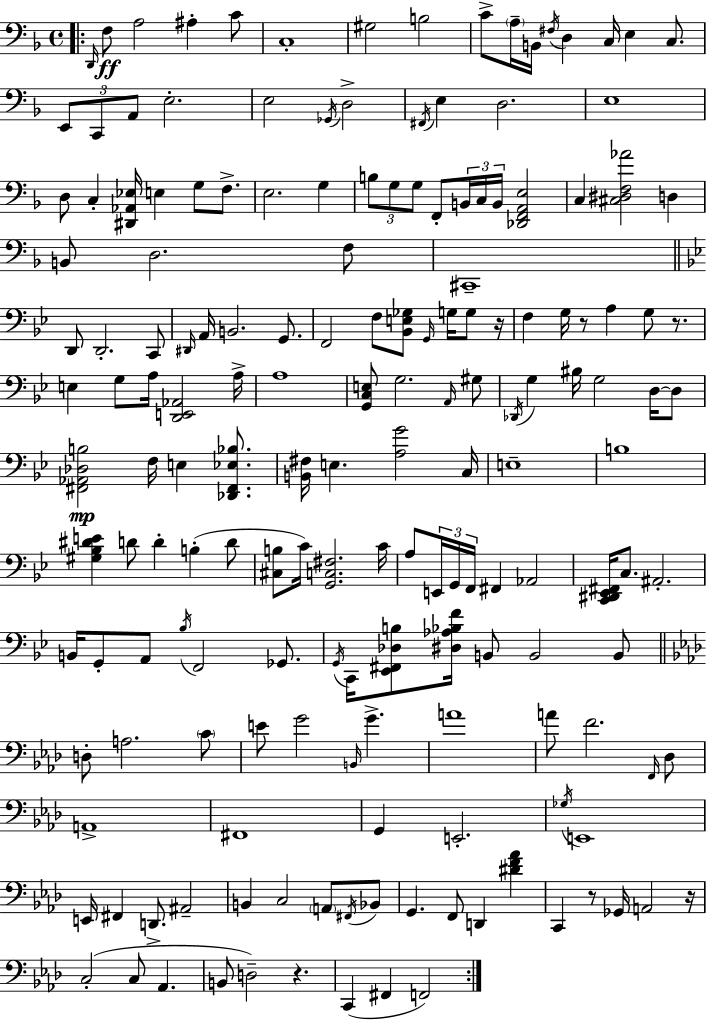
{D2/s} F3/e A3/h A#3/q C4/e C3/w G#3/h B3/h C4/e A3/s B2/s {F#3/s} D3/q C3/s E3/q C3/e. 3(E2/e C2/e A2/e) E3/h. E3/h {Gb2/s} D3/h {F#2/s} E3/q D3/h. E3/w D3/e C3/q [D#2,Ab2,Eb3]/s E3/q G3/e F3/e. E3/h. G3/q 3(B3/e G3/e G3/e) F2/e 3(B2/s C3/s B2/s) [Db2,F2,A2,E3]/h C3/q [C#3,D#3,F3,Ab4]/h D3/q B2/e D3/h. F3/e C#2/w D2/e D2/h. C2/e {D#2/s} A2/s B2/h. G2/e. F2/h F3/e [Bb2,E3,Gb3]/e {G2/s} G3/s G3/e R/s F3/q G3/s R/e A3/q G3/e R/e. E3/q G3/e A3/s [D2,E2,Ab2]/h A3/s A3/w [G2,C3,E3]/e G3/h. {A2/s} G#3/e {Db2/s} G3/q B#3/s G3/h D3/s D3/e [F#2,Ab2,Db3,B3]/h F3/s E3/q [Db2,F#2,Eb3,Bb3]/e. [B2,F#3]/s E3/q. [A3,G4]/h C3/s E3/w B3/w [G#3,Bb3,D#4,E4]/q D4/e D4/q B3/q D4/e [C#3,B3]/e C4/s [G2,C3,F#3]/h. C4/s A3/e 3(E2/s G2/s F2/s) F#2/q Ab2/h [C2,D#2,Eb2,F#2]/s C3/e. A#2/h. B2/s G2/e A2/e {Bb3/s} F2/h Gb2/e. {G2/s} C2/s [Eb2,F#2,Db3,B3]/e [D#3,Ab3,Bb3,F4]/s B2/e B2/h B2/e D3/e A3/h. C4/e E4/e G4/h {B2/s} G4/q. A4/w A4/e F4/h. {F2/s} Db3/e A2/w F#2/w G2/q E2/h. {Gb3/s} E2/w E2/s F#2/q D2/e. A#2/h B2/q C3/h A2/e {F#2/s} Bb2/e G2/q. F2/e D2/q [D#4,F4,Ab4]/q C2/q R/e Gb2/s A2/h R/s C3/h C3/e Ab2/q. B2/e D3/h R/q. C2/q F#2/q F2/h